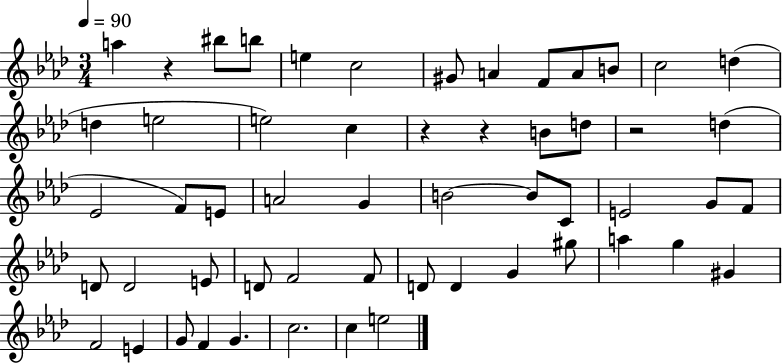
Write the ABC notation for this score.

X:1
T:
M:3/4
L:1/8
Q:1/4=90
K:Ab
=a2 z2 ^b =b | =e2 c4 | ^G =A2 F =A =B | c4 (=d2 |
=d2 =e4 | =e4) c2 | z2 z2 =B =d | z4 (=d2 |
E4 F) =E | =A4 G2 | =B4- =B C | =E4 G F |
=D =D4 =E | =D F4 F | =D =D2 G2 ^g | =a2 g2 ^G2 |
F4 =E2 | G F2 G3 | c6 | c2 =e4 |]